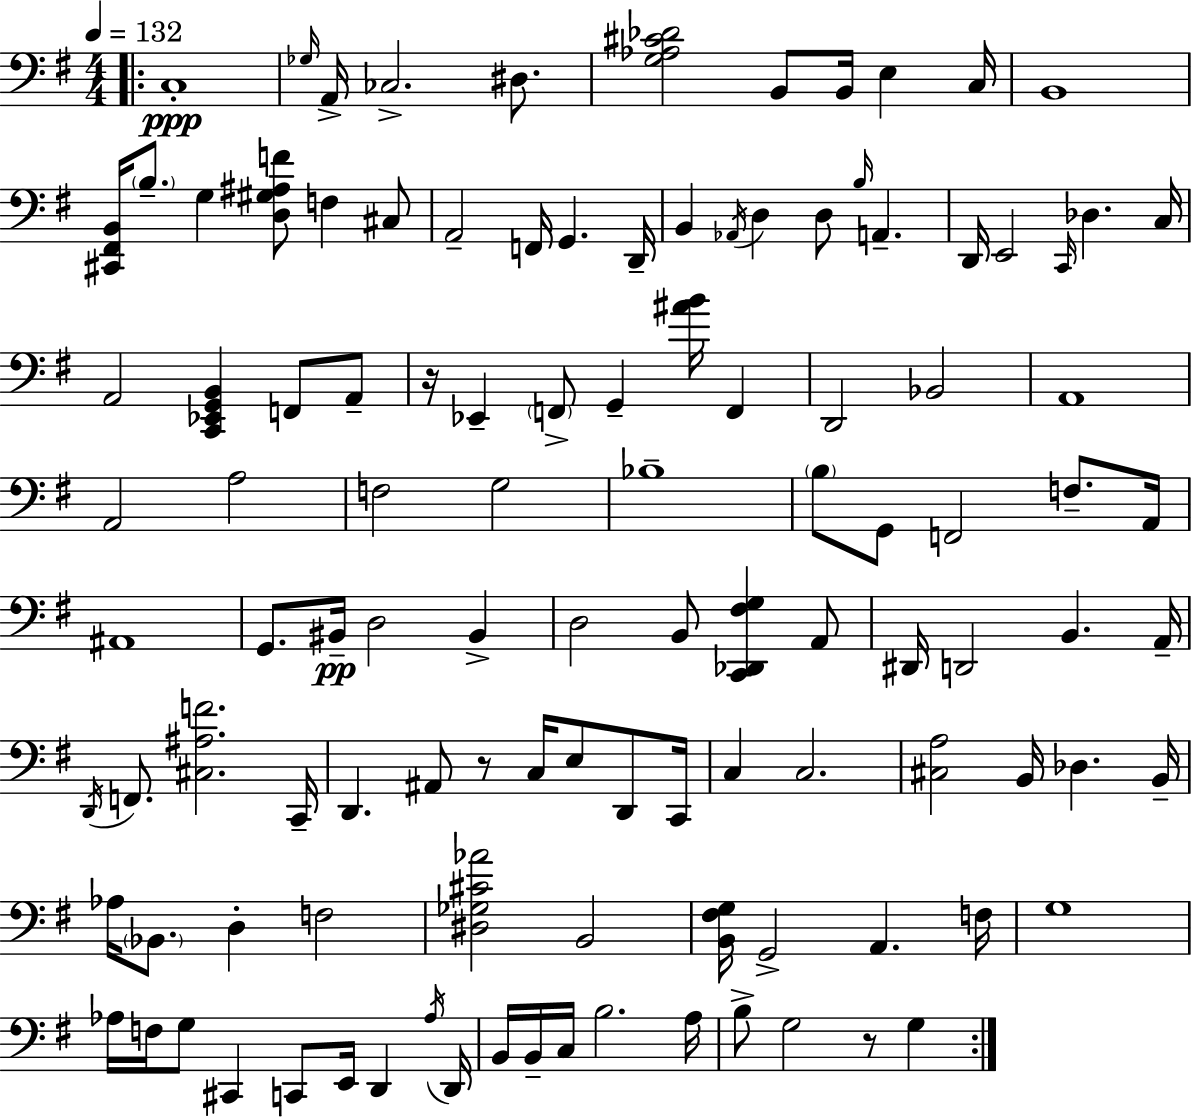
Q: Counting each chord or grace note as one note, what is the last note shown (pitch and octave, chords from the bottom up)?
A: G3